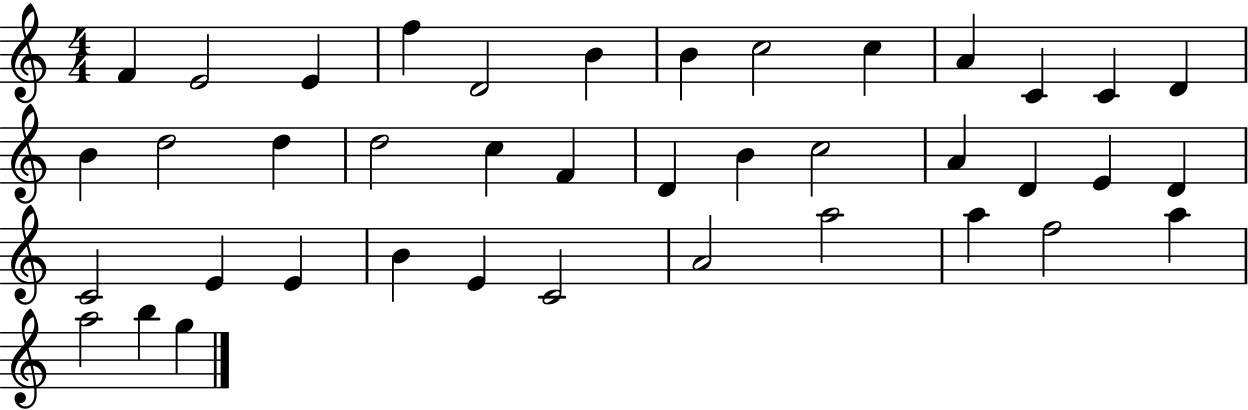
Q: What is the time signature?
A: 4/4